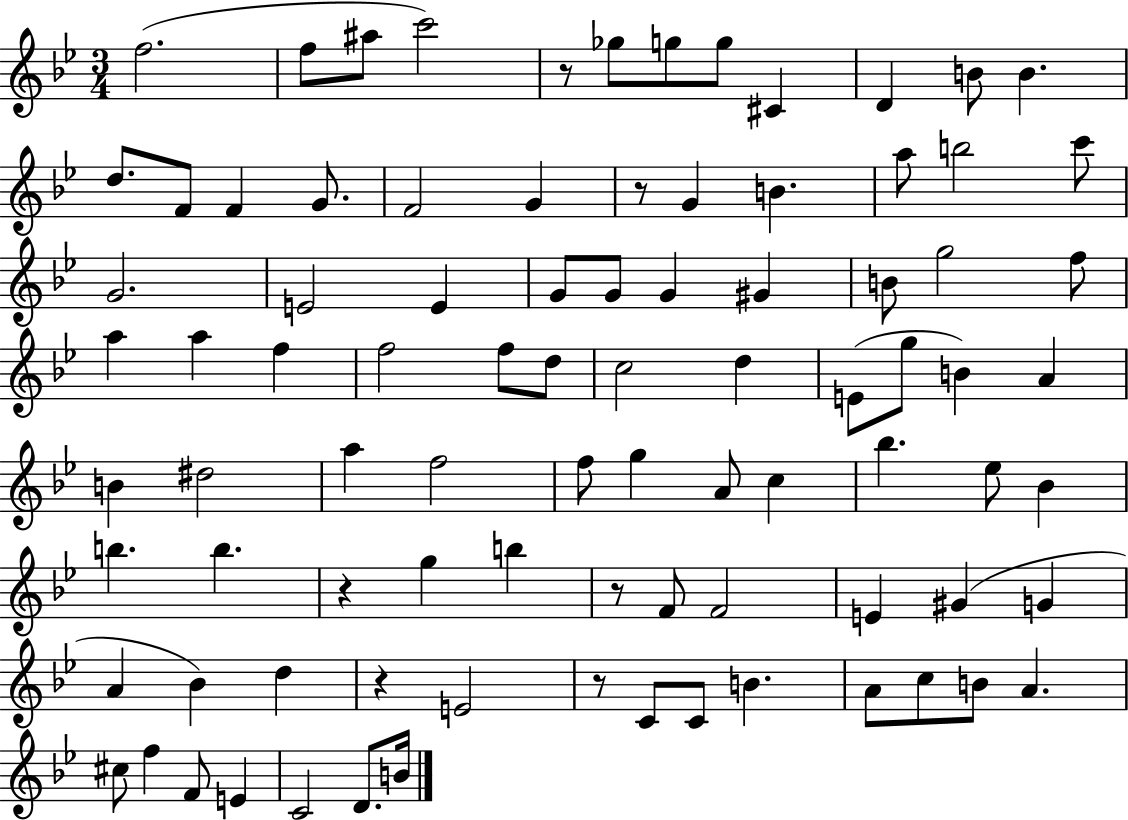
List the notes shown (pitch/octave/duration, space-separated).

F5/h. F5/e A#5/e C6/h R/e Gb5/e G5/e G5/e C#4/q D4/q B4/e B4/q. D5/e. F4/e F4/q G4/e. F4/h G4/q R/e G4/q B4/q. A5/e B5/h C6/e G4/h. E4/h E4/q G4/e G4/e G4/q G#4/q B4/e G5/h F5/e A5/q A5/q F5/q F5/h F5/e D5/e C5/h D5/q E4/e G5/e B4/q A4/q B4/q D#5/h A5/q F5/h F5/e G5/q A4/e C5/q Bb5/q. Eb5/e Bb4/q B5/q. B5/q. R/q G5/q B5/q R/e F4/e F4/h E4/q G#4/q G4/q A4/q Bb4/q D5/q R/q E4/h R/e C4/e C4/e B4/q. A4/e C5/e B4/e A4/q. C#5/e F5/q F4/e E4/q C4/h D4/e. B4/s